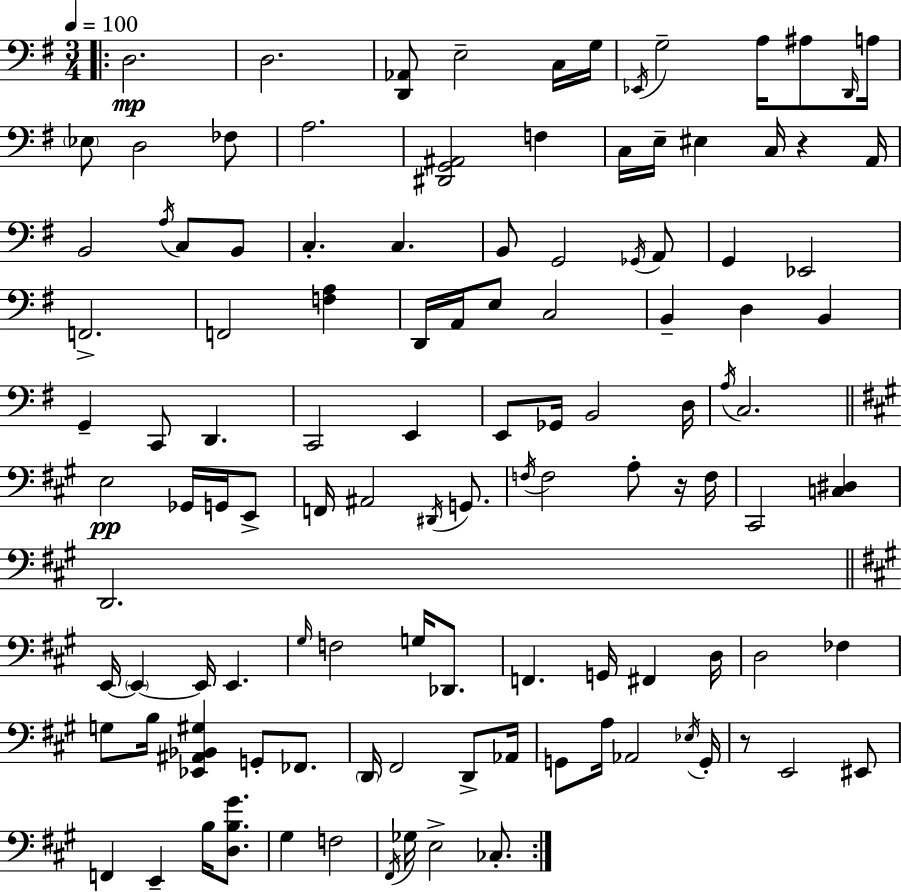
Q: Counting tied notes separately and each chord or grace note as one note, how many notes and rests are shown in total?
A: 114